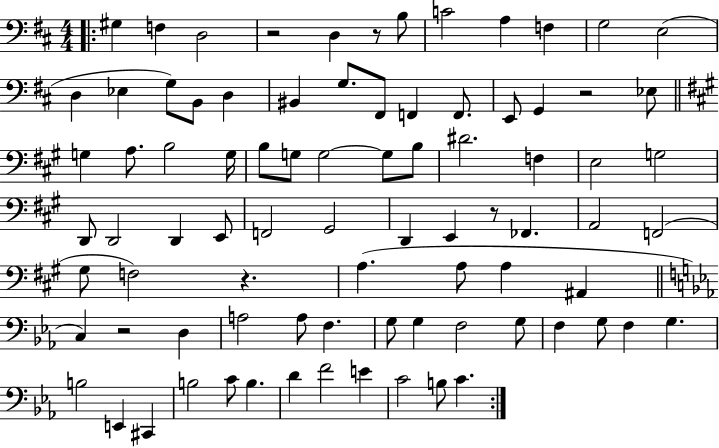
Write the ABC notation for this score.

X:1
T:
M:4/4
L:1/8
K:D clef=bass
|: ^G,2 =F,2 D,4 | z4 D,2 z B, | =C4 A,2 =F,2 | G,4 (E,4 |
D,2 _E,2 G,) B,, D,2 | ^B,,2 G,3/2 F,, =F,,2 =F,,3/2 | E,, G,,2 z4 _E, ||
K:A clef=bass
=G,2 A,3/2 B,4 =G,/2 | B, =G, =G,4- =G, B, | ^D6 =F,2 | E,4 =G,4 |
D,, D,,4 D,,2 E,, | =F,,4 G,,4 | D,,2 E,,2 z _F,,3 | A,,4 (=F,,4 |
G, =F,4) z3 | (A,3 A, A,2 ^A,,2 ||
K:Eb clef=bass
C,2) z4 D,2 | =A,4 =A, F,3 | G, G,2 F,4 G, | F,2 G, F,2 G,3 |
=B,4 =E,,2 ^C,,2 | =B,4 C =B,3 | D2 F4 =E2 | C4 =B, C3 :|